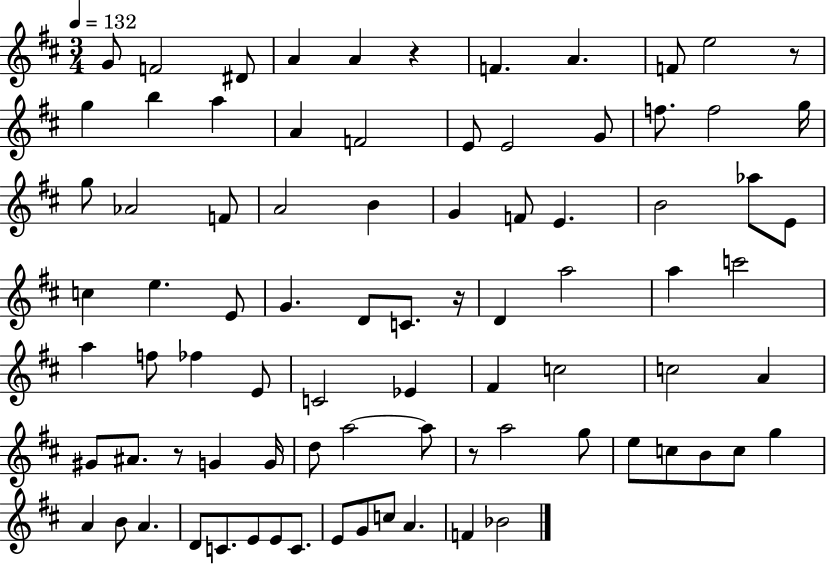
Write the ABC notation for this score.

X:1
T:
M:3/4
L:1/8
Q:1/4=132
K:D
G =F4 ^D | A2 A2 z2 | =F3 A3 | =F e4 z |
g2 b2 a2 | A2 =F4 | E E4 G | =f3/2 =f4 g/2 |
g _A4 =F | A4 B2 | G2 =F E3 | B4 _a E |
=c2 e3 E | G3 D =C3/2 z/2 | D2 a4 | a2 =c'4 |
a2 =f _f2 E | =C4 _E2 | F2 =c4 | =c4 A2 |
^G ^A3/2 z =G2 =G/2 | d a4- a | z a4 g | e =c B =c g2 |
A2 B A3 | D =C3/2 E E =C3/2 | E G =c A3 | =F2 _B4 |]